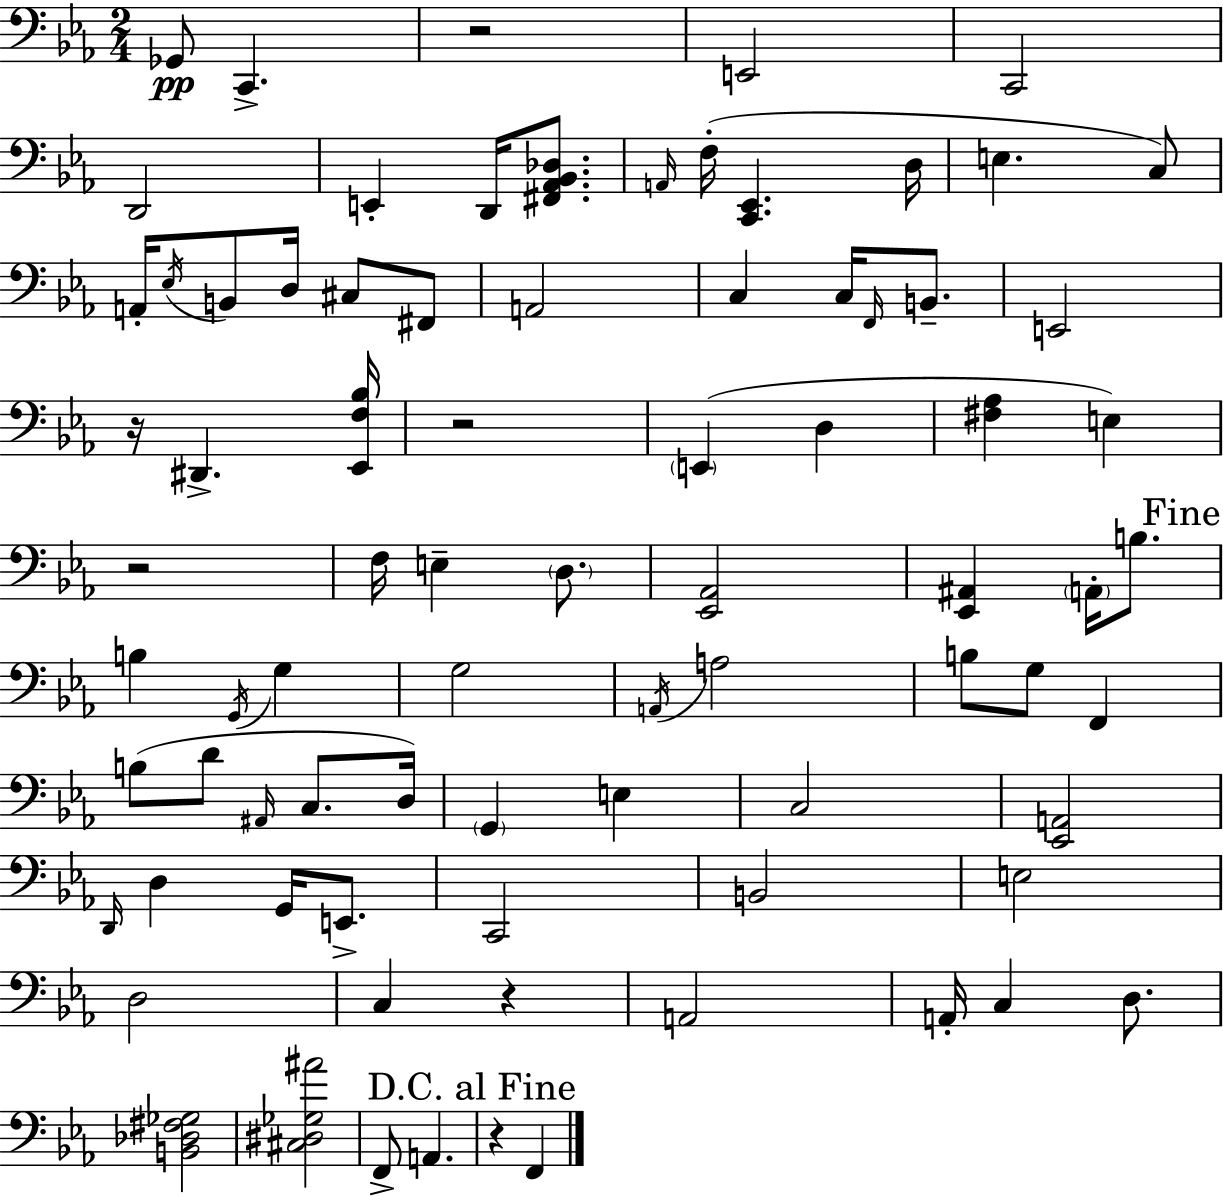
Gb2/e C2/q. R/h E2/h C2/h D2/h E2/q D2/s [F#2,Ab2,Bb2,Db3]/e. {A2/s} F3/s [C2,Eb2]/q. D3/s E3/q. C3/e A2/s {Eb3/s} B2/e D3/s C#3/e F#2/e A2/h C3/q C3/s {F2/s} B2/e. E2/h R/s D#2/q. [Eb2,F3,Bb3]/s R/h E2/q D3/q [F#3,Ab3]/q E3/q R/h F3/s E3/q D3/e. [Eb2,Ab2]/h [Eb2,A#2]/q A2/s B3/e. B3/q {G2/s} G3/q G3/h {A2/s} A3/h B3/e G3/e F2/q B3/e D4/e {A#2/s} C3/e. D3/s G2/q E3/q C3/h [Eb2,A2]/h {D2/s} D3/q G2/s E2/e. C2/h B2/h E3/h D3/h C3/q R/q A2/h A2/s C3/q D3/e. [B2,Db3,F#3,Gb3]/h [C#3,D#3,Gb3,A#4]/h F2/e A2/q. R/q F2/q